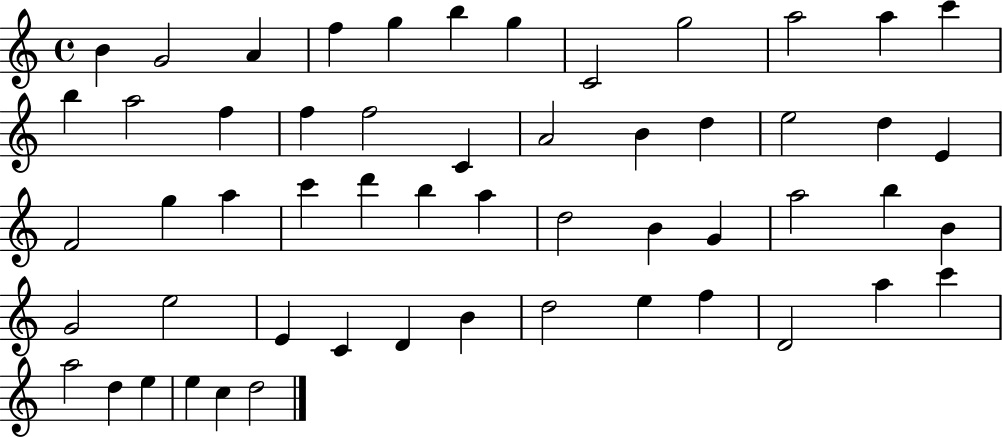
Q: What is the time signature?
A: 4/4